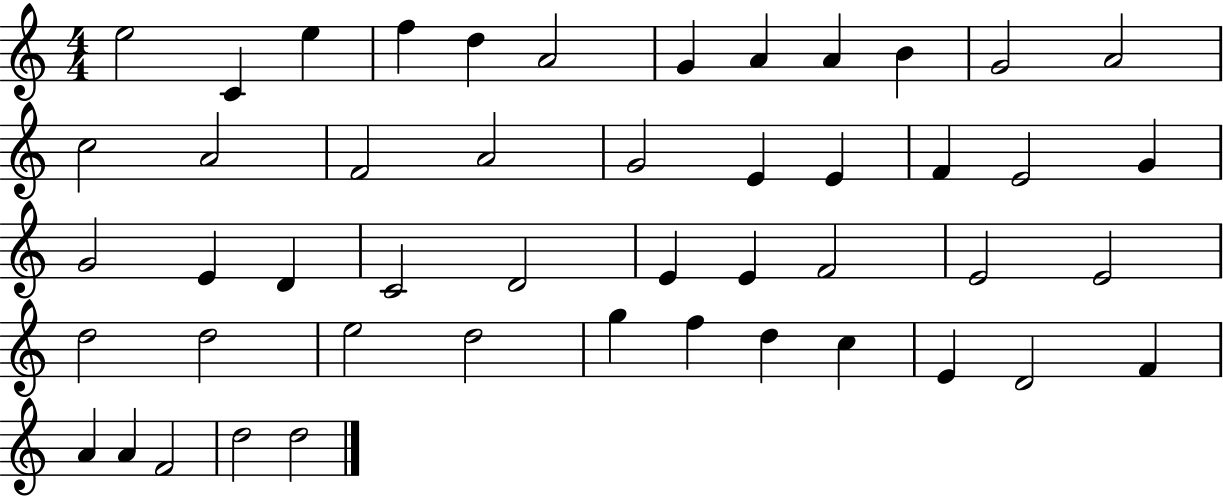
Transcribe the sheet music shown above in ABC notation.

X:1
T:
M:4/4
L:1/8
K:C
e4 C2 e2 | f2 d2 A4 | G2 A2 A2 B2 | G4 A4 |
c4 A4 | F4 A4 | G4 E2 E2 | F2 E4 G2 |
G4 E2 D2 | C4 D4 | E2 E2 F4 | E4 E4 |
d4 d4 | e4 d4 | g2 f2 d2 c2 | E2 D4 F2 |
A2 A2 F4 | d4 d4 |]